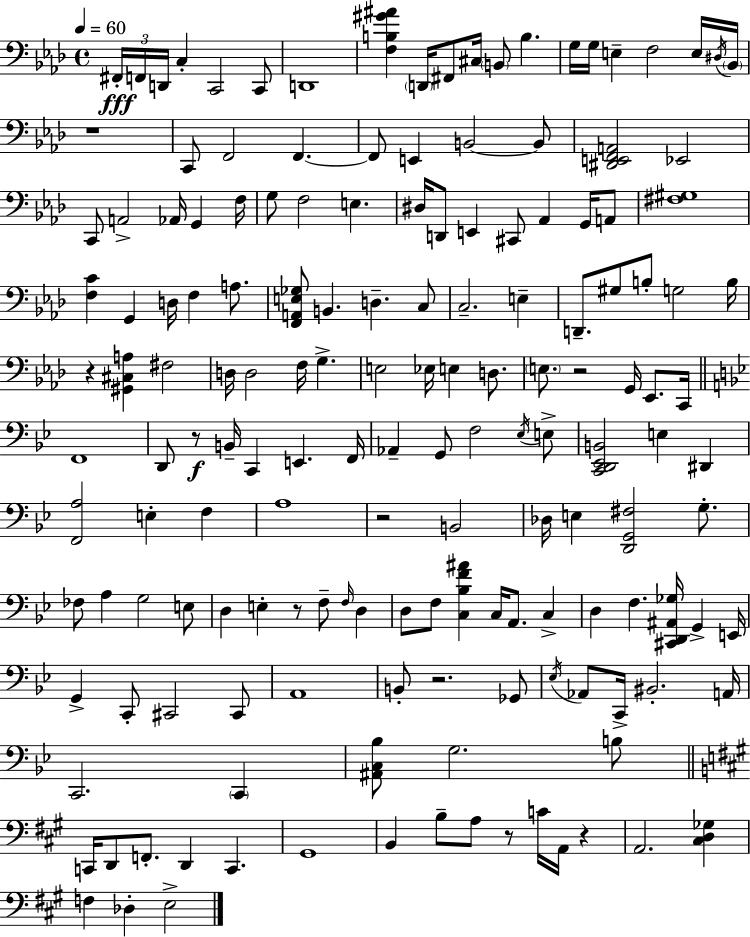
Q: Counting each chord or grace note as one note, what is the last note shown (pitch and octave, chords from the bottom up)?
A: E3